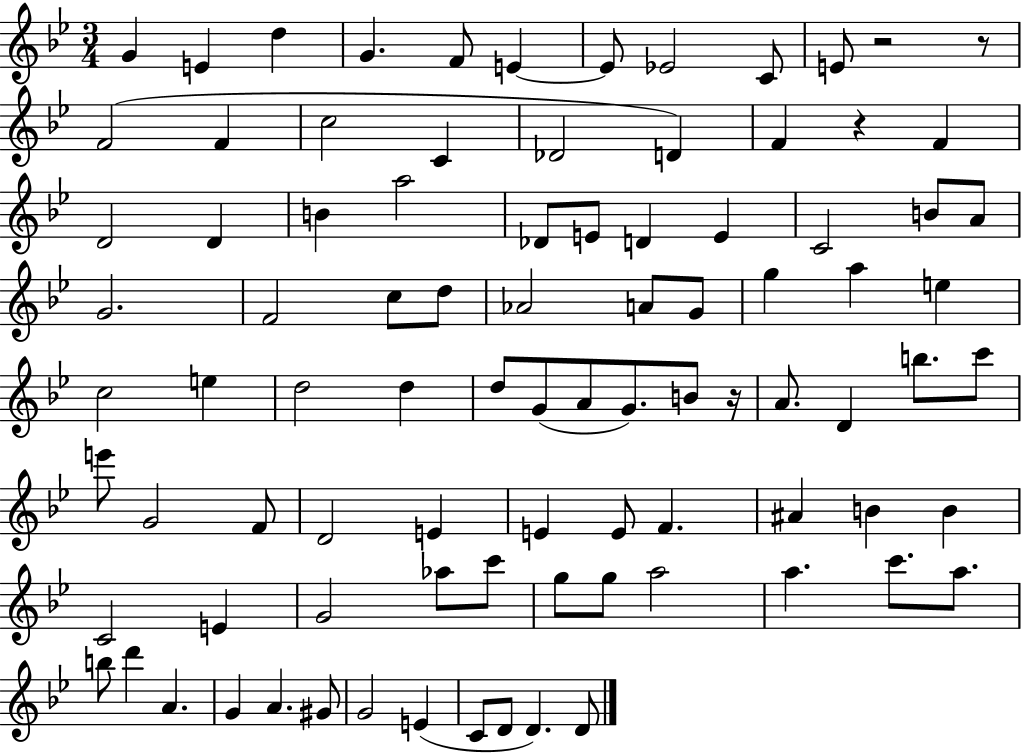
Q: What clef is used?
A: treble